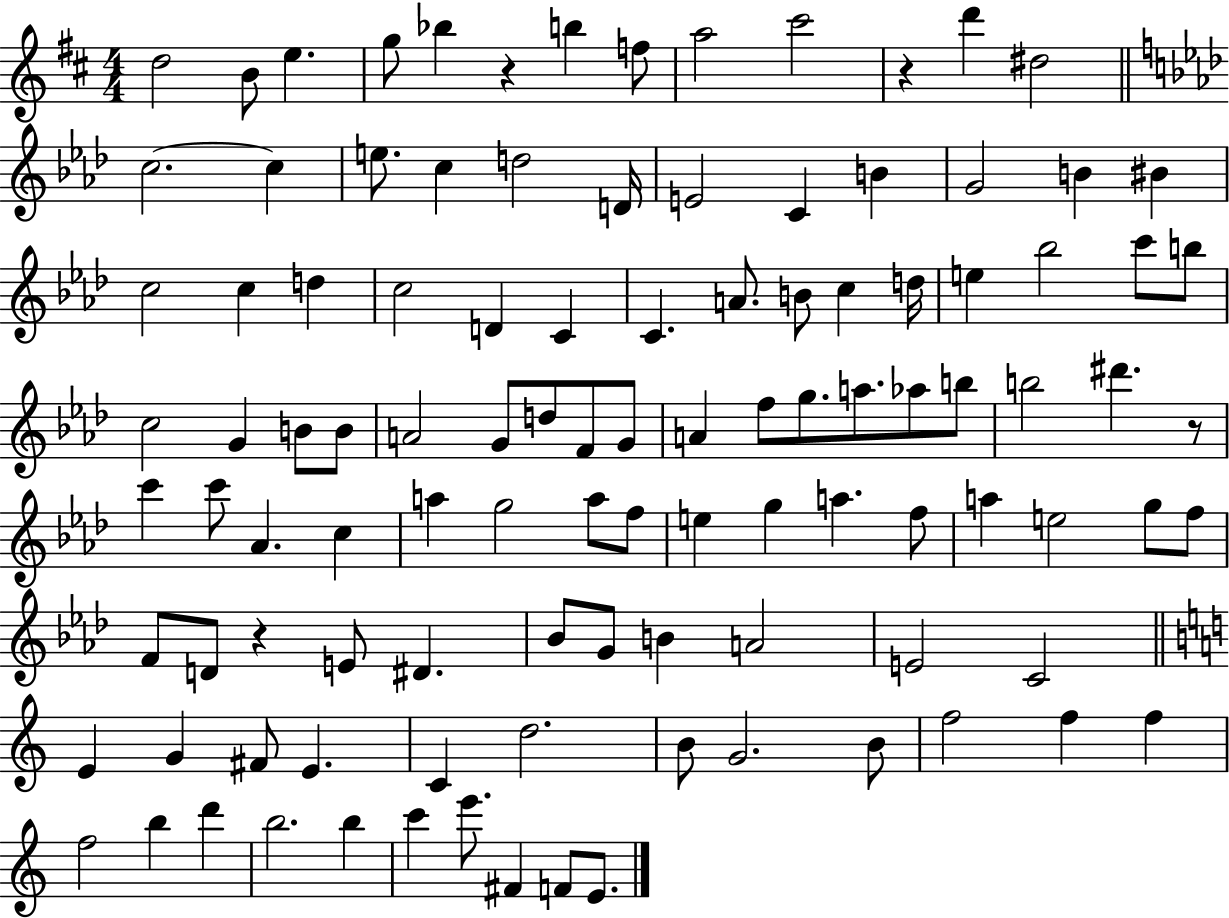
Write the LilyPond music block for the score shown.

{
  \clef treble
  \numericTimeSignature
  \time 4/4
  \key d \major
  d''2 b'8 e''4. | g''8 bes''4 r4 b''4 f''8 | a''2 cis'''2 | r4 d'''4 dis''2 | \break \bar "||" \break \key aes \major c''2.~ c''4 | e''8. c''4 d''2 d'16 | e'2 c'4 b'4 | g'2 b'4 bis'4 | \break c''2 c''4 d''4 | c''2 d'4 c'4 | c'4. a'8. b'8 c''4 d''16 | e''4 bes''2 c'''8 b''8 | \break c''2 g'4 b'8 b'8 | a'2 g'8 d''8 f'8 g'8 | a'4 f''8 g''8. a''8. aes''8 b''8 | b''2 dis'''4. r8 | \break c'''4 c'''8 aes'4. c''4 | a''4 g''2 a''8 f''8 | e''4 g''4 a''4. f''8 | a''4 e''2 g''8 f''8 | \break f'8 d'8 r4 e'8 dis'4. | bes'8 g'8 b'4 a'2 | e'2 c'2 | \bar "||" \break \key c \major e'4 g'4 fis'8 e'4. | c'4 d''2. | b'8 g'2. b'8 | f''2 f''4 f''4 | \break f''2 b''4 d'''4 | b''2. b''4 | c'''4 e'''8. fis'4 f'8 e'8. | \bar "|."
}